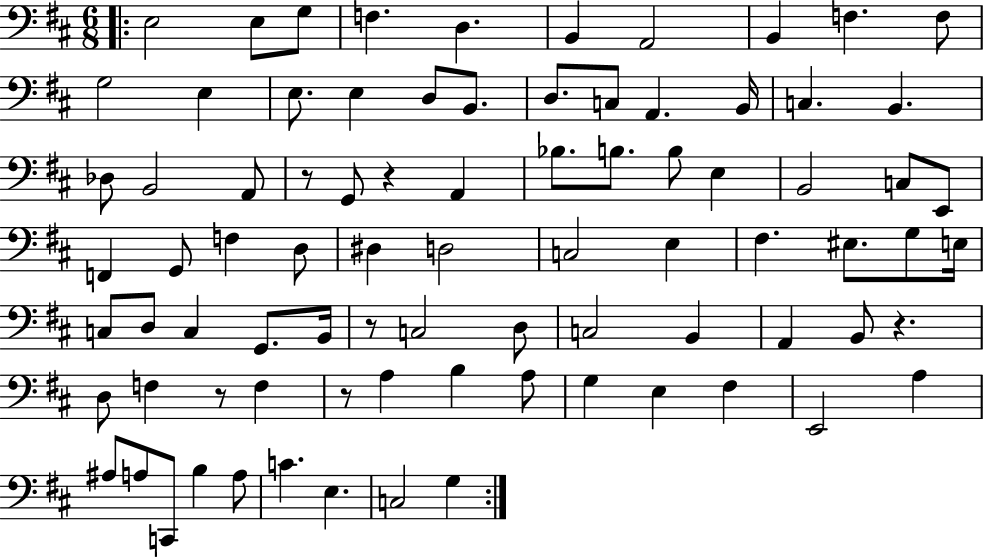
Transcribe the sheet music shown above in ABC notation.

X:1
T:
M:6/8
L:1/8
K:D clef=bass
|: E,4 E, G, | =F,3 D,3 | B,,2 A,,4 | B,,2 =F,3 =F, |
G,4 E,2 | E,3/2 E,2 D, B,,3/2 | D,3/2 =C, A,,3 B,,/2 | =C,3 B,,3 |
_D, B,,4 A,, | z G,, z2 A,,2 | _B,3/2 =B,3/2 =B, E,2 | B,,4 =C, E,, |
=F,,2 G,, =F,2 D, | ^D,2 =D,4 | =C,4 E,2 | F,3 ^E,3/2 G, =E,/2 |
=C, D, =C,2 G,,3/2 B,,/2 | z =C,4 D, | =C,4 B,,2 | A,,2 B,, z3 |
D, =F,2 z =F,2 | z A,2 B,2 A, | G,2 E,2 F,2 | E,,4 A,2 |
^A, =A, =C,, B,2 =A, | =C3 E,3 | =C,4 G,2 :|